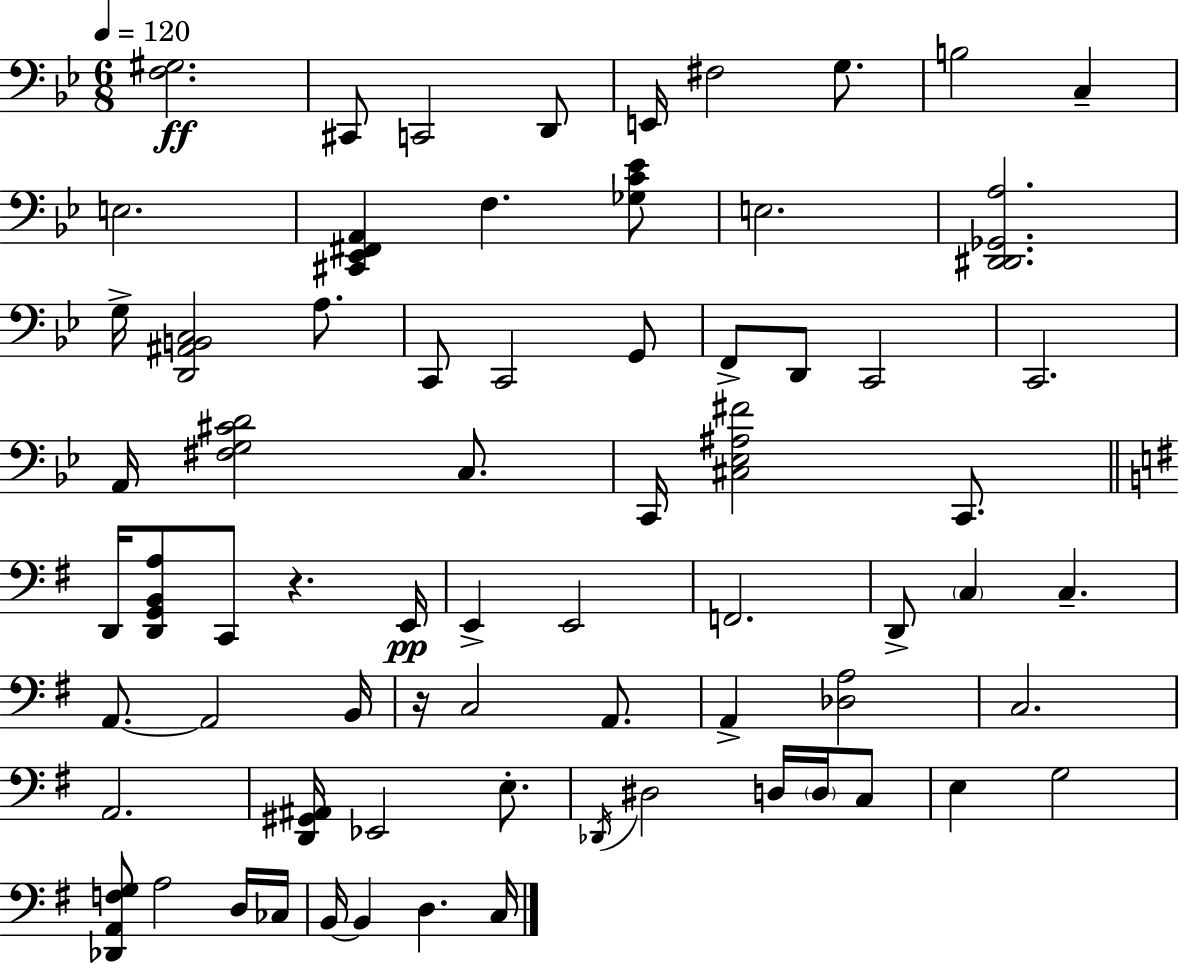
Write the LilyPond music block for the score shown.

{
  \clef bass
  \numericTimeSignature
  \time 6/8
  \key bes \major
  \tempo 4 = 120
  <f gis>2.\ff | cis,8 c,2 d,8 | e,16 fis2 g8. | b2 c4-- | \break e2. | <cis, ees, fis, a,>4 f4. <ges c' ees'>8 | e2. | <d, dis, ges, a>2. | \break g16-> <d, ais, b, c>2 a8. | c,8 c,2 g,8 | f,8-> d,8 c,2 | c,2. | \break a,16 <fis g cis' d'>2 c8. | c,16 <cis ees ais fis'>2 c,8. | \bar "||" \break \key g \major d,16 <d, g, b, a>8 c,8 r4. e,16\pp | e,4-> e,2 | f,2. | d,8-> \parenthesize c4 c4.-- | \break a,8.~ a,2 b,16 | r16 c2 a,8. | a,4-> <des a>2 | c2. | \break a,2. | <d, gis, ais,>16 ees,2 e8.-. | \acciaccatura { des,16 } dis2 d16 \parenthesize d16 c8 | e4 g2 | \break <des, a, f g>8 a2 d16 ces16 | b,16~ b,4 d4. c16 | \bar "|."
}